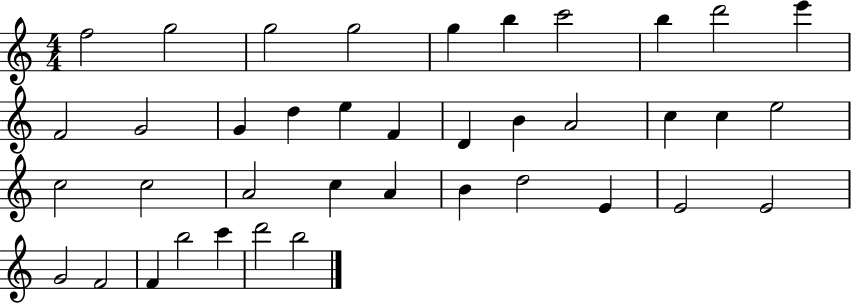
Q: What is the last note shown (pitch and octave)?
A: B5